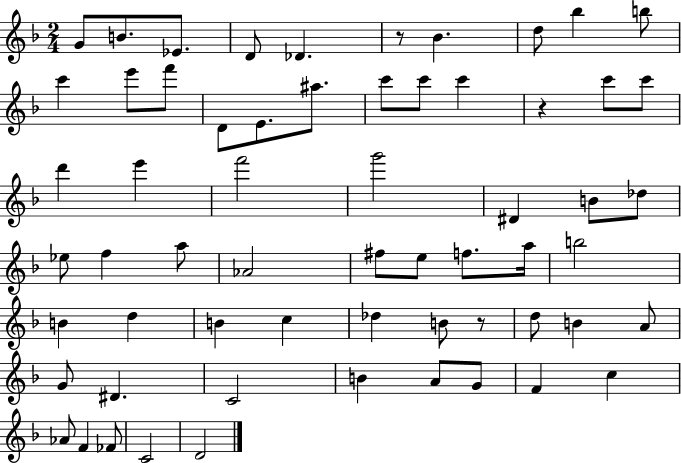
X:1
T:
M:2/4
L:1/8
K:F
G =B3/2 _E3/2 | D _D3 | z B3 | d b2 =b |
c'2 e' f' | D E3/2 ^a3/2 | c' c' c'2 | z2 c' c' |
d'2 e'2 | f'4 | g'4 | ^D2 =B _d |
_e f2 a | _A4 | ^f e =f3/2 a/2 | =b4 |
=B2 d2 | =B2 c2 | _d2 =B z | d =B2 A |
G ^D3 | C4 | =B2 A G | F2 c2 |
_A F2 _F | C4 | D4 |]